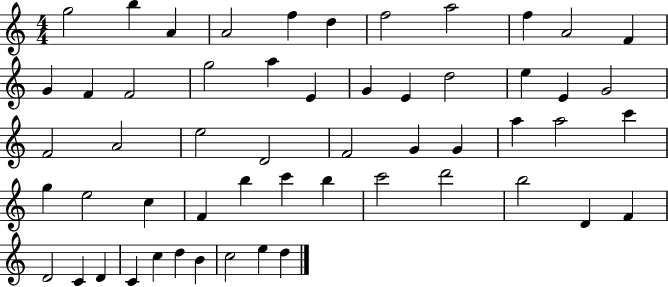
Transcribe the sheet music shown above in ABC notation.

X:1
T:
M:4/4
L:1/8
K:C
g4 b2 A2 | A4 f2 d2 | f4 a4 | f2 A4 F2 |
G2 F2 F4 | g4 a2 E2 | G2 E2 d4 | e2 E2 G4 |
F4 A4 | e4 D4 | F4 G2 G2 | a2 a4 c'2 |
g2 e4 c2 | F2 b2 c'2 b2 | c'4 d'4 | b4 D2 F2 |
D4 C2 D2 | C2 c2 d2 B2 | c4 e2 d2 |]